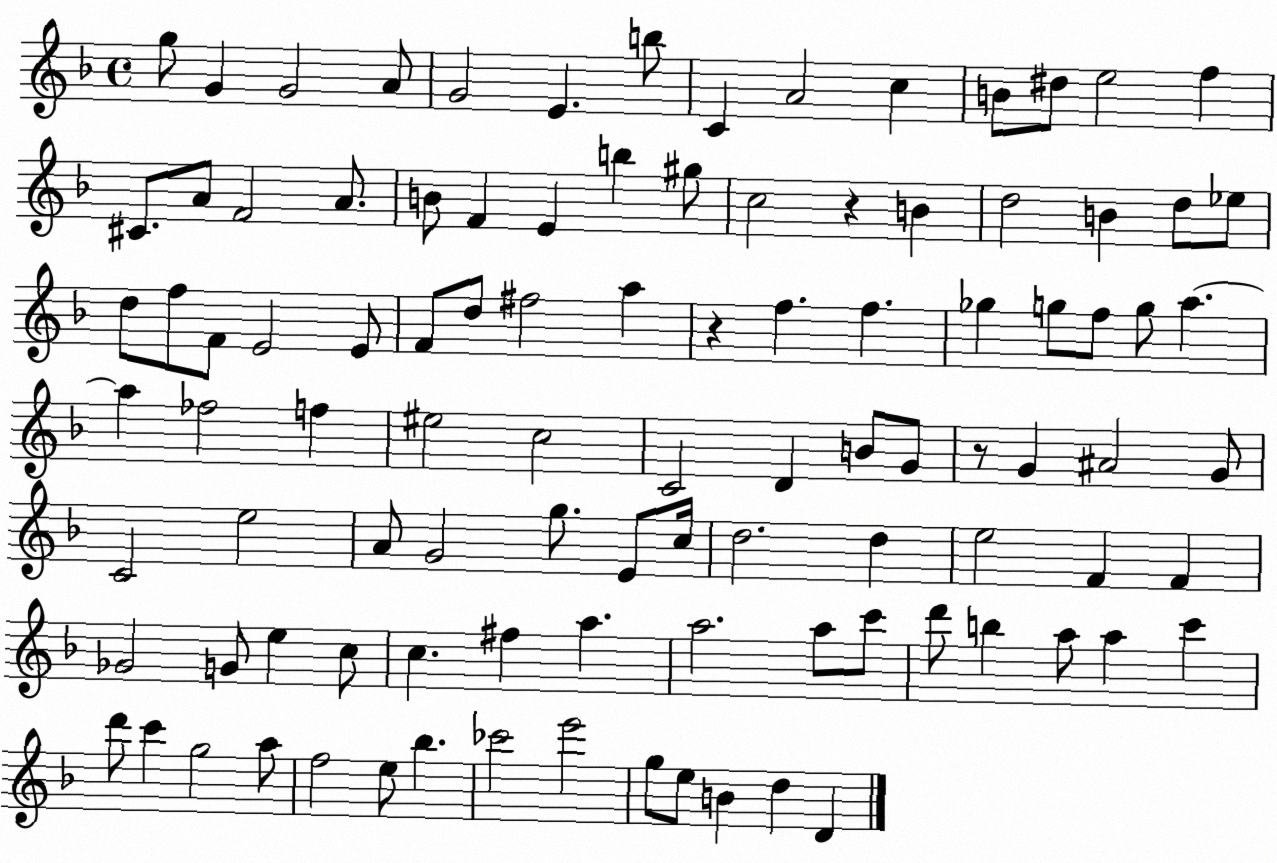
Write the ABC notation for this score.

X:1
T:
M:C
L:1/8
K:F
g G2 G4 A | G4 E3 =b | C2 A4 c2 | =B ^d e4 f2 |
^C3/2 A F4 A3/2 | =B F2 E2 =b2 ^g | c4 z2 =B2 | d4 =B2 d _e |
d f F E4 E | F d ^f4 a2 | z2 f3 f3 | _g2 =g f =g a3- |
a2 _f4 =f2 | ^e4 c4 | C4 D2 =B G | z G2 ^A4 G |
C4 e4 | A G4 g3/2 E c/2 | d6 d2 | e4 F2 F2 |
_G4 =G e2 c | c3 ^f2 a3 | a6 a c' | d' =b2 a a2 c'2 |
d' c'2 g4 a | f4 e b3 | _c'4 e'4 | g e =B2 d2 D2 |]